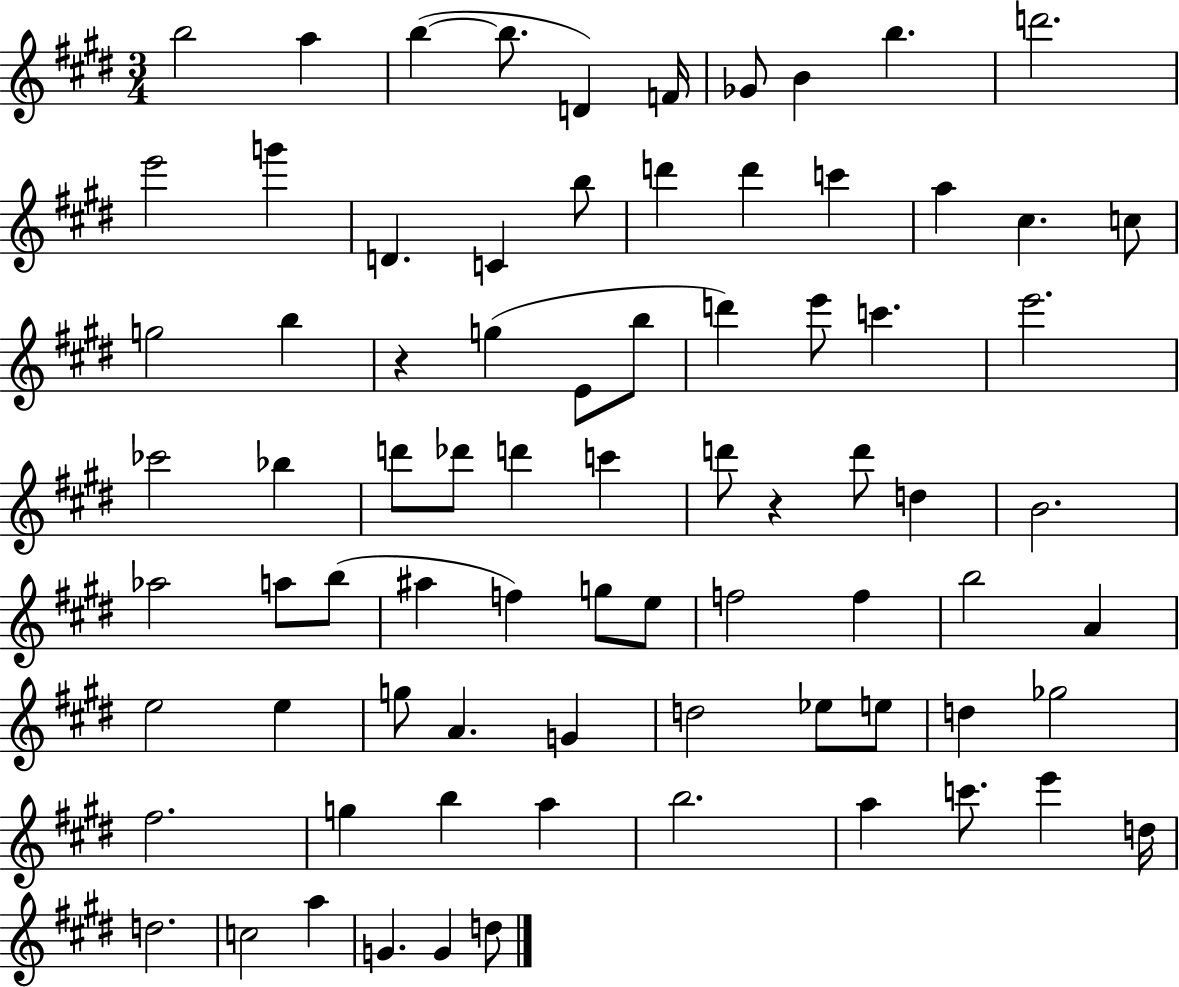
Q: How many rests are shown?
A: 2